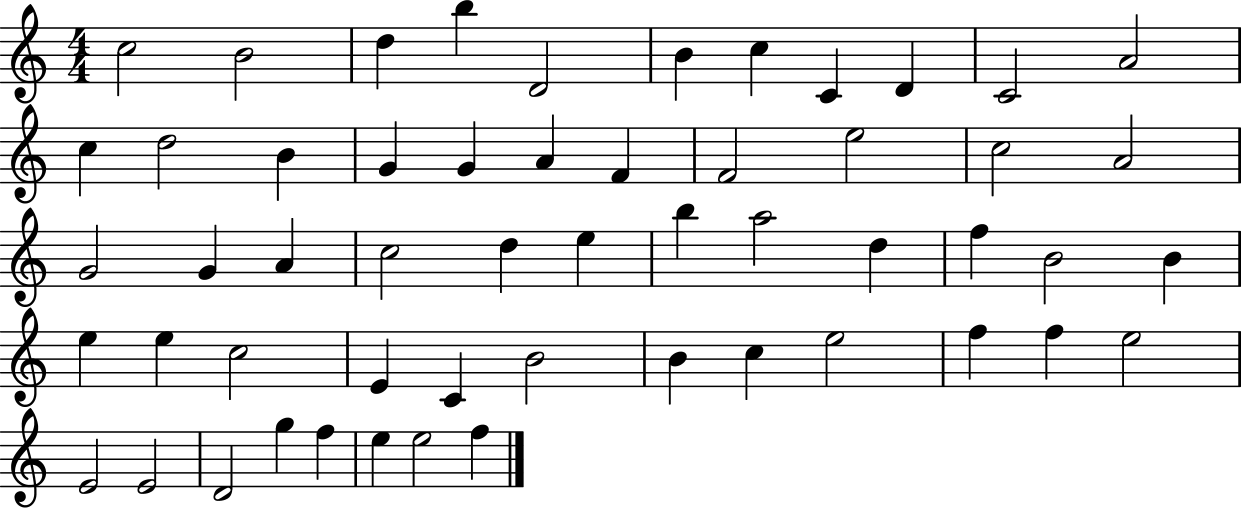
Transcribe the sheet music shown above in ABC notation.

X:1
T:
M:4/4
L:1/8
K:C
c4 B4 | d2 b2 D4 | B2 c2 C2 D2 | C4 A4 |
c2 d4 B2 | G2 G2 A2 F2 | F4 e4 | c4 A4 |
G4 G2 A2 | c4 d2 e2 | b2 a4 d2 | f2 B4 B2 |
e2 e2 c4 | E2 C2 B4 | B2 c2 e4 | f2 f2 e4 |
E4 E4 | D4 g2 f2 | e2 e4 f2 |]